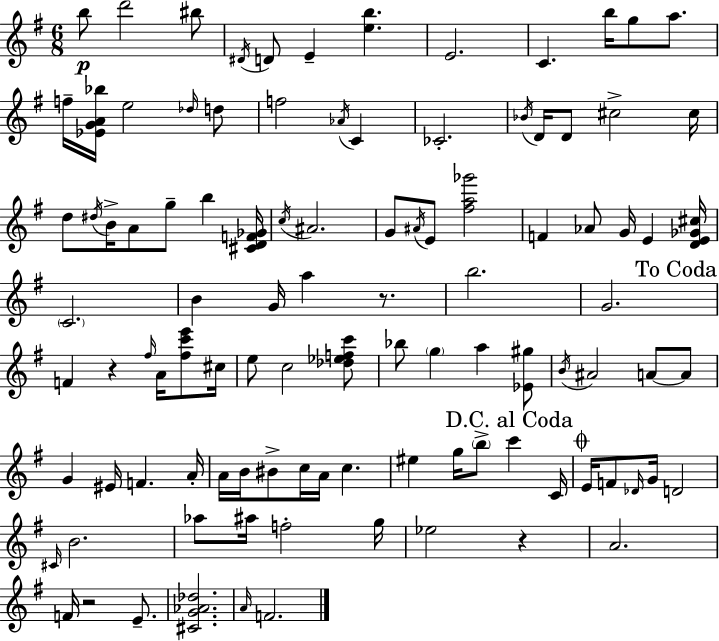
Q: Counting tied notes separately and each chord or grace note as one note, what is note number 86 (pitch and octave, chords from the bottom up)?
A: D4